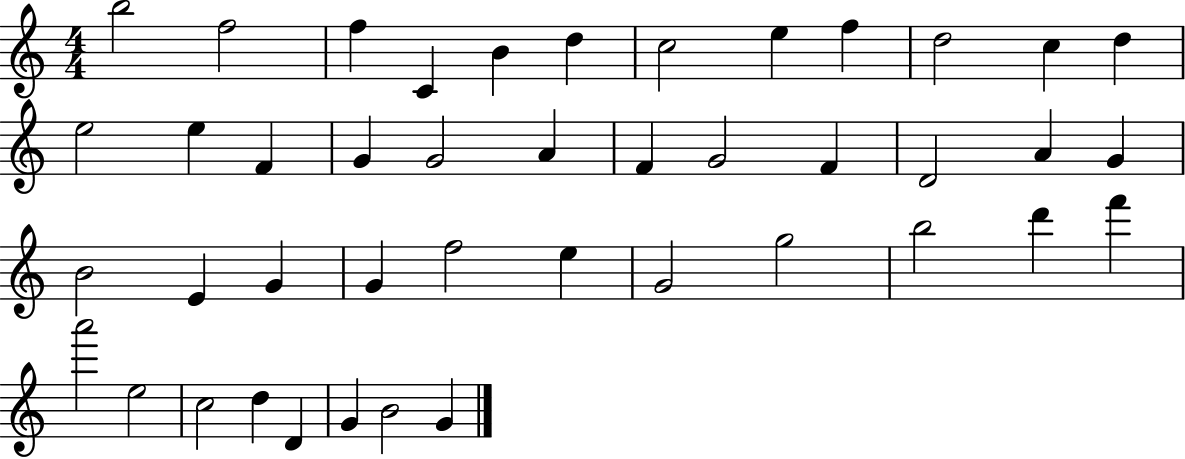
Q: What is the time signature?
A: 4/4